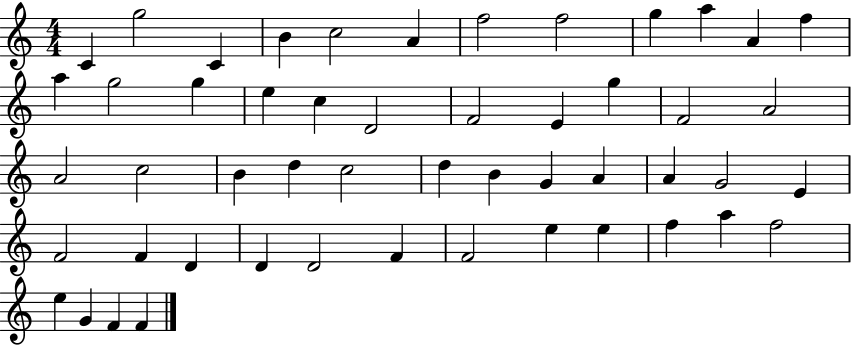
{
  \clef treble
  \numericTimeSignature
  \time 4/4
  \key c \major
  c'4 g''2 c'4 | b'4 c''2 a'4 | f''2 f''2 | g''4 a''4 a'4 f''4 | \break a''4 g''2 g''4 | e''4 c''4 d'2 | f'2 e'4 g''4 | f'2 a'2 | \break a'2 c''2 | b'4 d''4 c''2 | d''4 b'4 g'4 a'4 | a'4 g'2 e'4 | \break f'2 f'4 d'4 | d'4 d'2 f'4 | f'2 e''4 e''4 | f''4 a''4 f''2 | \break e''4 g'4 f'4 f'4 | \bar "|."
}